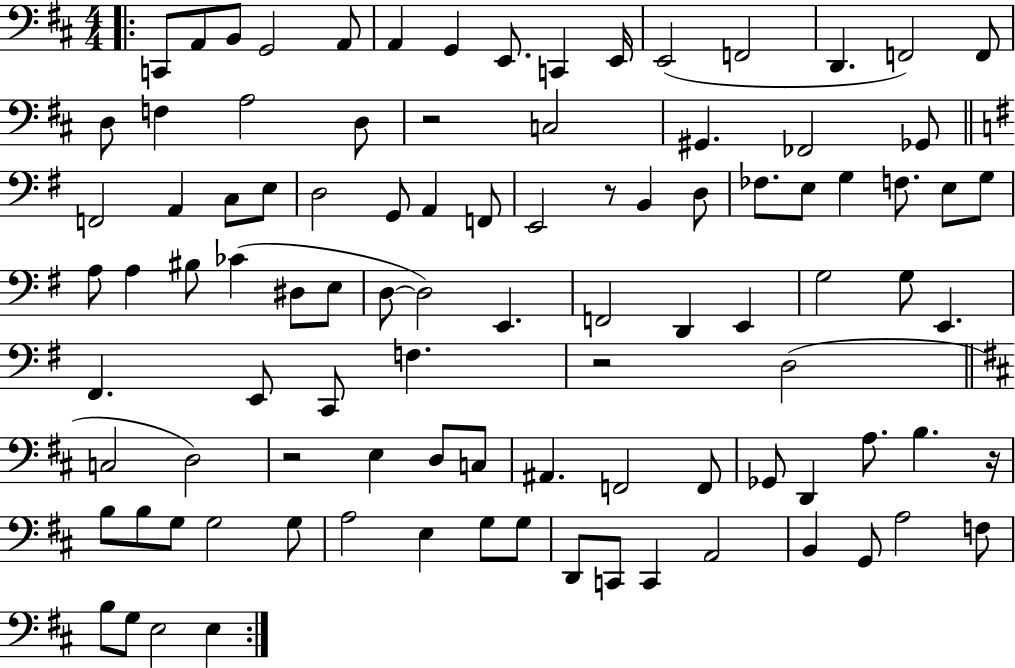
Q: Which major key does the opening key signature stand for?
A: D major